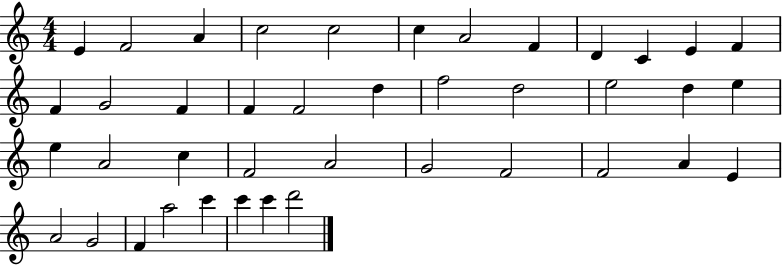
E4/q F4/h A4/q C5/h C5/h C5/q A4/h F4/q D4/q C4/q E4/q F4/q F4/q G4/h F4/q F4/q F4/h D5/q F5/h D5/h E5/h D5/q E5/q E5/q A4/h C5/q F4/h A4/h G4/h F4/h F4/h A4/q E4/q A4/h G4/h F4/q A5/h C6/q C6/q C6/q D6/h